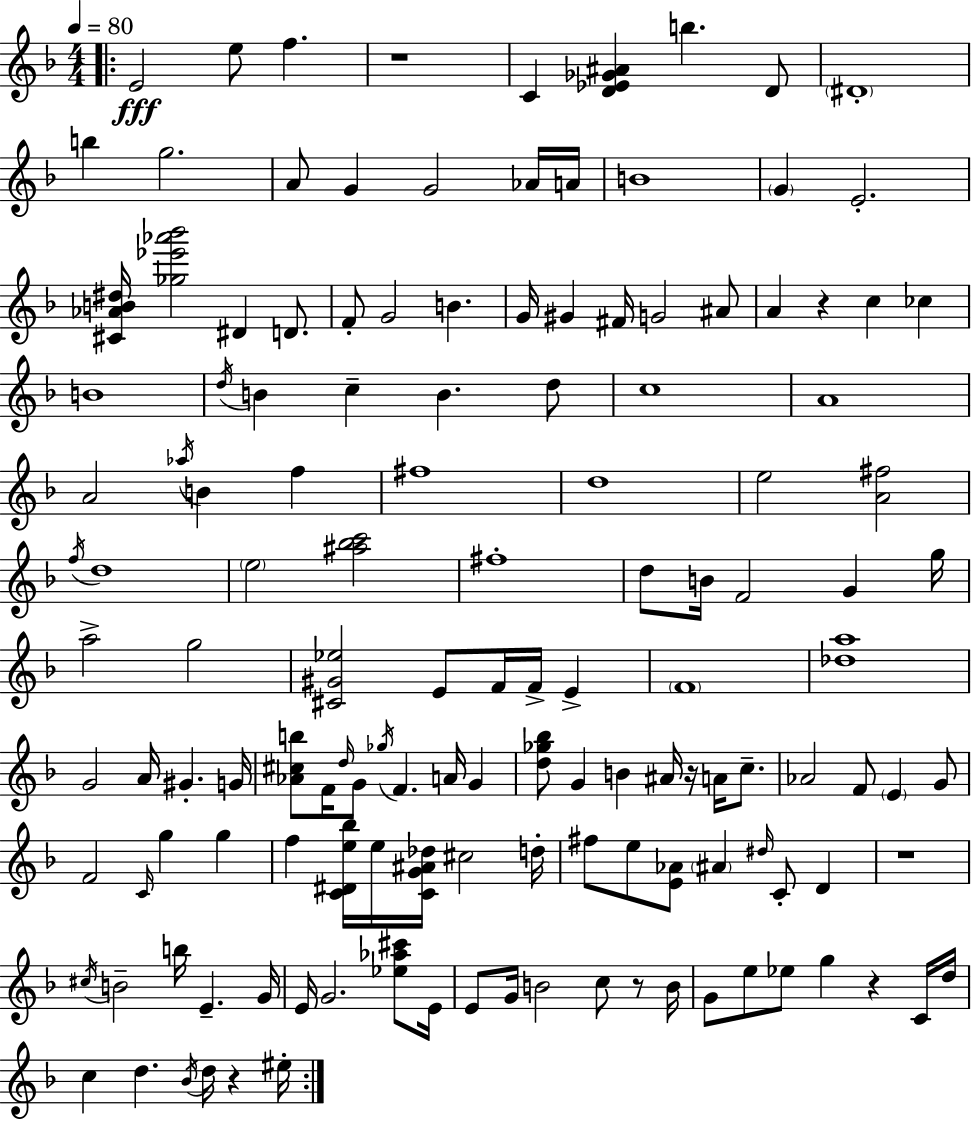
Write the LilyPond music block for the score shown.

{
  \clef treble
  \numericTimeSignature
  \time 4/4
  \key d \minor
  \tempo 4 = 80
  \repeat volta 2 { \bar ".|:" e'2\fff e''8 f''4. | r1 | c'4 <d' ees' ges' ais'>4 b''4. d'8 | \parenthesize dis'1-. | \break b''4 g''2. | a'8 g'4 g'2 aes'16 a'16 | b'1 | \parenthesize g'4 e'2.-. | \break <cis' aes' b' dis''>16 <ges'' ees''' aes''' bes'''>2 dis'4 d'8. | f'8-. g'2 b'4. | g'16 gis'4 fis'16 g'2 ais'8 | a'4 r4 c''4 ces''4 | \break b'1 | \acciaccatura { d''16 } b'4 c''4-- b'4. d''8 | c''1 | a'1 | \break a'2 \acciaccatura { aes''16 } b'4 f''4 | fis''1 | d''1 | e''2 <a' fis''>2 | \break \acciaccatura { f''16 } d''1 | \parenthesize e''2 <ais'' bes'' c'''>2 | fis''1-. | d''8 b'16 f'2 g'4 g''16 | \break a''2-> g''2 | <cis' gis' ees''>2 e'8 f'16 f'16-> e'4-> | \parenthesize f'1 | <des'' a''>1 | \break g'2 a'16 gis'4.-. g'16 | <aes' cis'' b''>8 f'16 \grace { d''16 } g'8 \acciaccatura { ges''16 } f'4. a'16 g'4 | <d'' ges'' bes''>8 g'4 b'4 ais'16 r16 a'16 c''8.-- | aes'2 f'8 \parenthesize e'4 g'8 | \break f'2 \grace { c'16 } g''4 g''4 | f''4 <c' dis' e'' bes''>16 e''16 <c' g' ais' des''>16 cis''2 d''16-. | fis''8 e''8 <e' aes'>8 \parenthesize ais'4 \grace { dis''16 } c'8-. d'4 | r1 | \break \acciaccatura { cis''16 } b'2-- b''16 e'4.-- g'16 | e'16 g'2. <ees'' aes'' cis'''>8 e'16 | e'8 g'16 b'2 c''8 r8 b'16 | g'8 e''8 ees''8 g''4 r4 c'16 d''16 | \break c''4 d''4. \acciaccatura { bes'16 } d''16 r4 eis''16-. | }
}